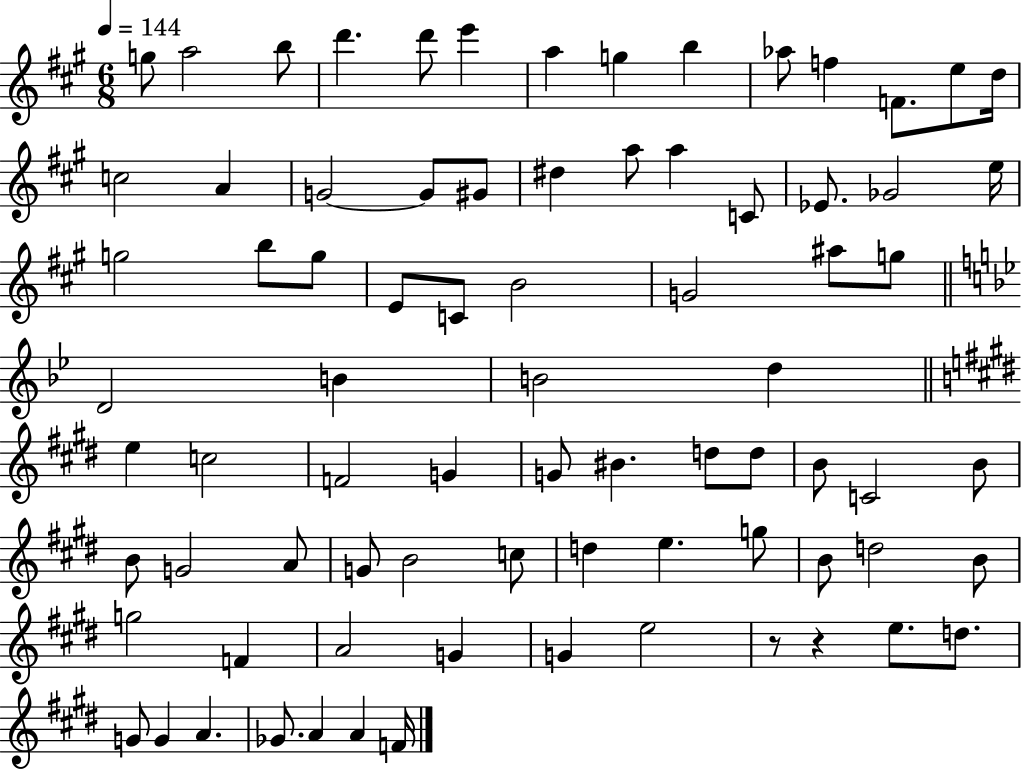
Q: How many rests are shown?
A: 2